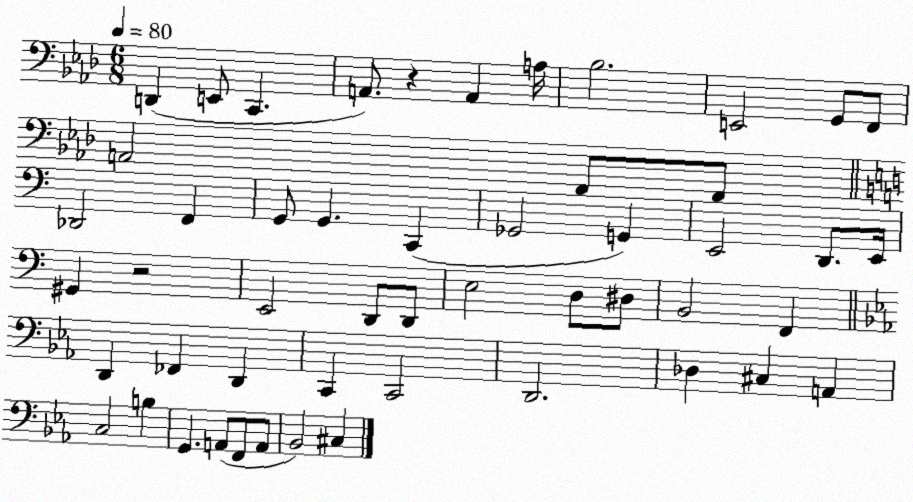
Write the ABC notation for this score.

X:1
T:
M:6/8
L:1/8
Q:1/4=80
K:Ab clef=bass
(=D,,2 =E,, C,,3 | =A,,3/2) z2 =A,,2 =A,/2 | B,6 | =E,,4 G,, F,, |
=A,,4 F,, F,, ||
K:C clef=bass
_D,,4 F,,2 | G,, G,,3 (C,,2 | _G,,4 =G,,2) | E,,4 D,,3/2 E,,/2 |
^G,,2 z4 | E,,4 D,, D,, | E,4 D, ^D, | B,,4 F,,2 ||
K:Eb clef=bass
D,,2 _F,,2 D,,2 | C,,2 C,,4 | D,,6 | _D,2 ^C,2 =A,,2 |
C,4 =B,2 | G,,3 (=A,, F,, =A,, | B,,4) ^C,2 |]